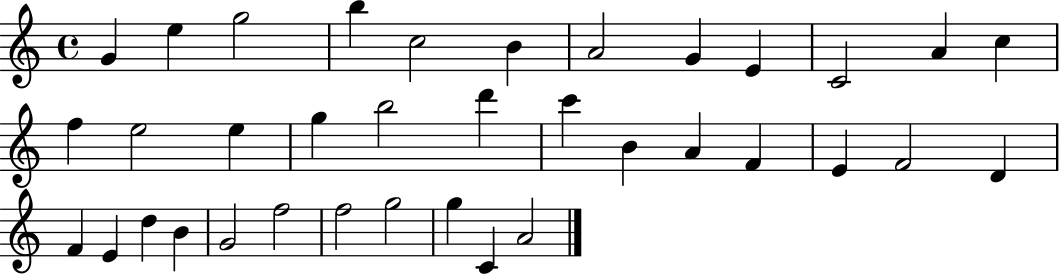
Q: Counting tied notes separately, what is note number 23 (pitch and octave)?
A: E4